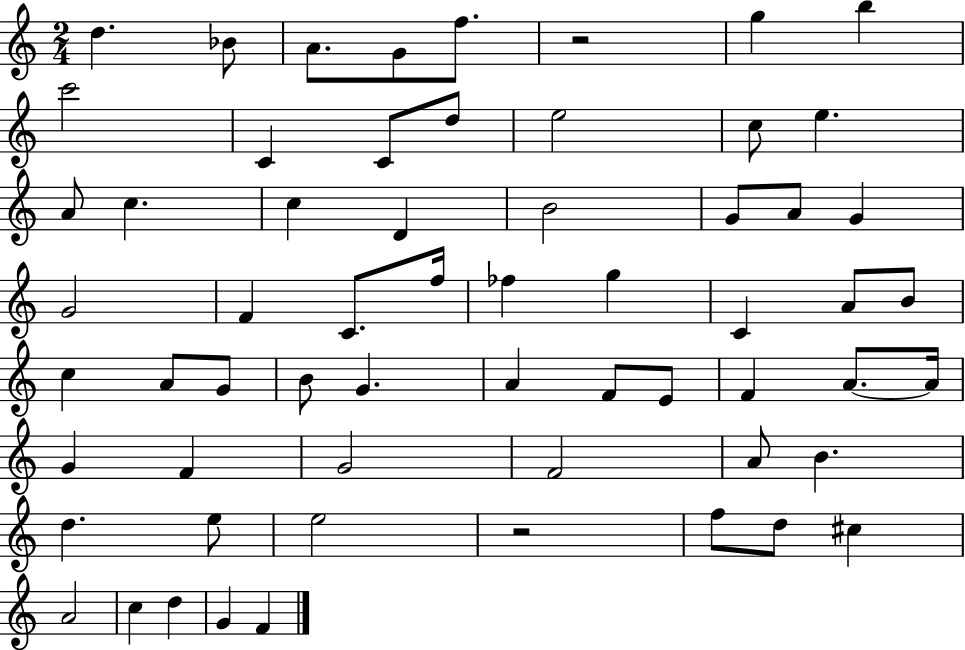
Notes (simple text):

D5/q. Bb4/e A4/e. G4/e F5/e. R/h G5/q B5/q C6/h C4/q C4/e D5/e E5/h C5/e E5/q. A4/e C5/q. C5/q D4/q B4/h G4/e A4/e G4/q G4/h F4/q C4/e. F5/s Fb5/q G5/q C4/q A4/e B4/e C5/q A4/e G4/e B4/e G4/q. A4/q F4/e E4/e F4/q A4/e. A4/s G4/q F4/q G4/h F4/h A4/e B4/q. D5/q. E5/e E5/h R/h F5/e D5/e C#5/q A4/h C5/q D5/q G4/q F4/q